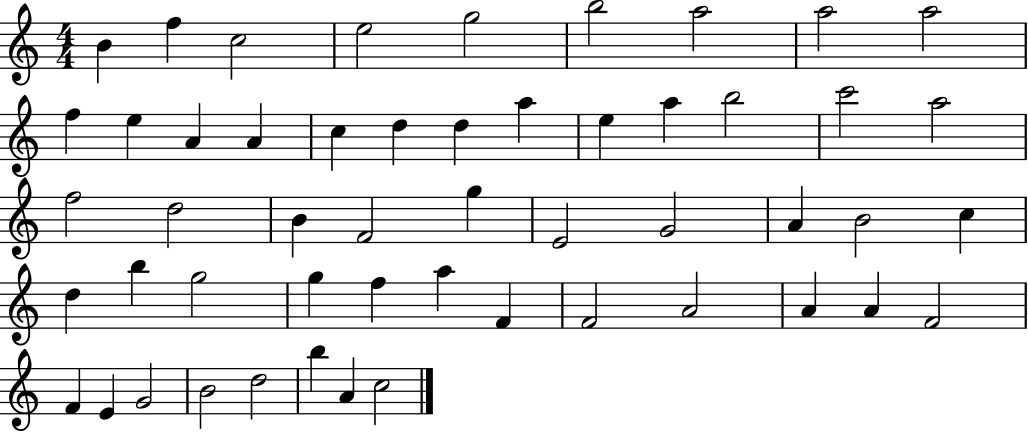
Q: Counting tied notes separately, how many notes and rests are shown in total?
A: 52